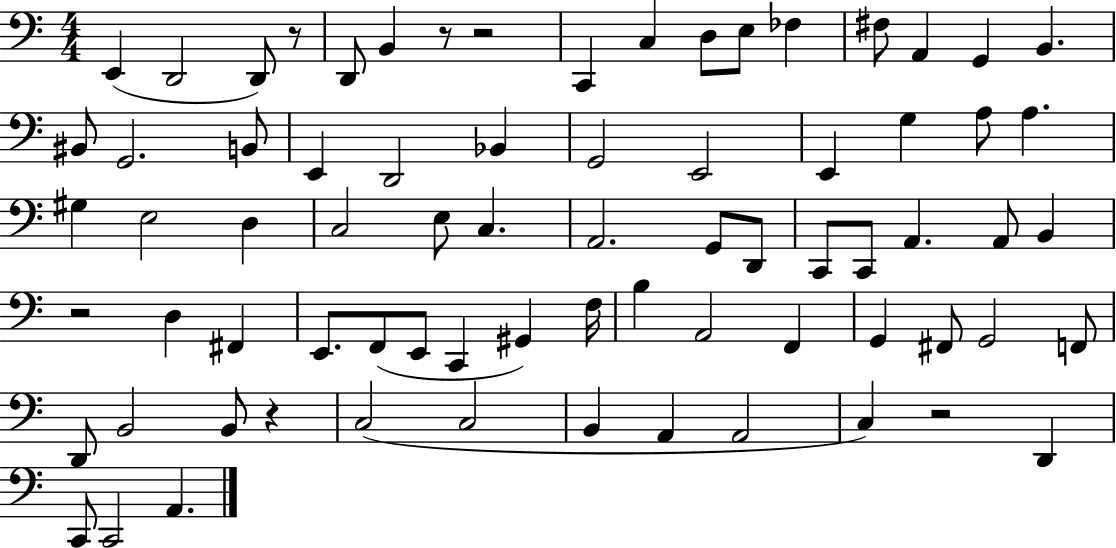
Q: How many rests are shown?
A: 6